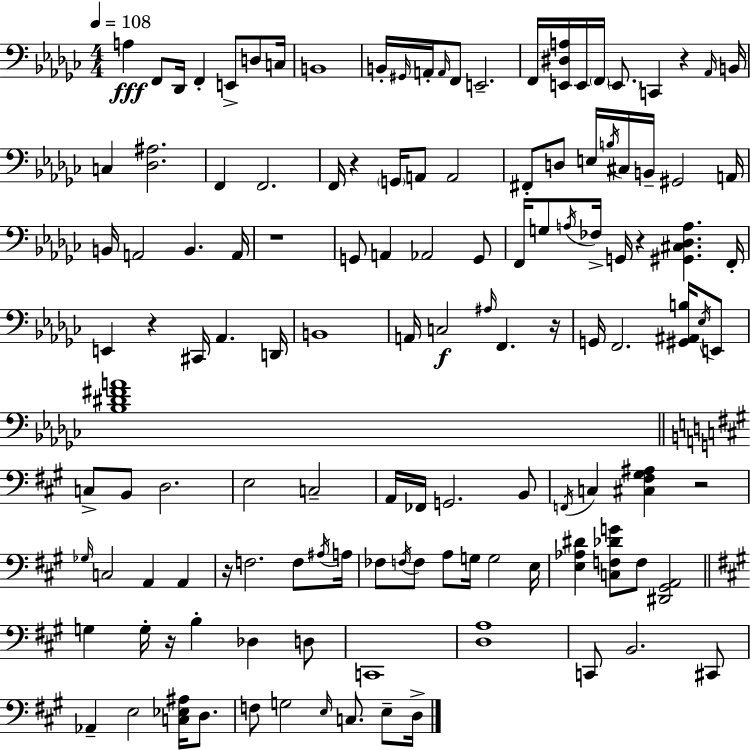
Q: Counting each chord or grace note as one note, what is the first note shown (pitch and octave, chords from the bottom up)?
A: A3